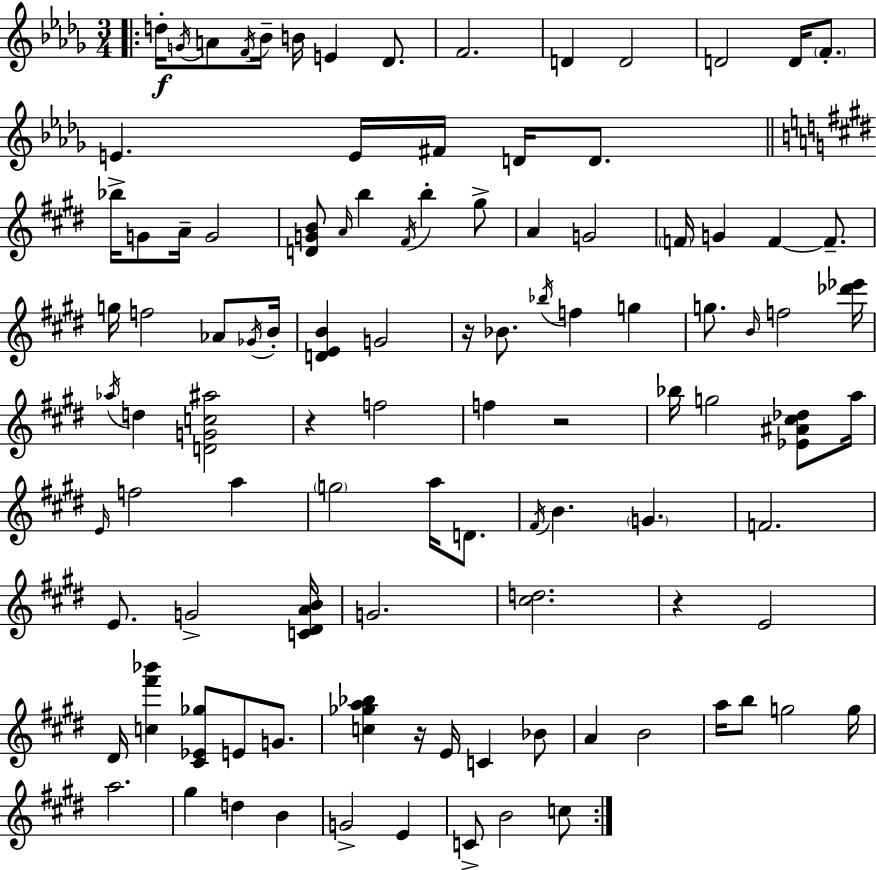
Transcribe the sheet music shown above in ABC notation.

X:1
T:
M:3/4
L:1/8
K:Bbm
|: !f!.=d/2 {/=G/2} =A {/F/2} !tenuto!B/2 =B/2 =E2 _D3/2 | F6 | =D2 =D4 | =D4 =D/2 .F3/2 |
=E3 =E/2 ^F/2 =D/2 =D3/2 ||
K:E
!accent!_b/2 =G !tenuto!A/2 =G4 | [=D=GB] {A/2} b2 {/F/2} .b2 !accent!^g | A2 =G4 | =F/2 =G2 =F2- !tenuto!=F3/2 |
=g/2 =f4 _A {/_G/2} .B/2 | [=DEB]2 =G4 | z/2 _B3/2 {/_b/2} =f2 =g2 | =g3/2 {B/2} =f4 [_d'_e']/2 |
{/_a/2} =d2 [=D=G=c^a]4 | z2 =f4 | =f2 z4 | _b/2 =g4 [_E^Ac_d] =a/2 |
{E/2} =f4 a2 | =g4 a/2 =D3/2 | {/F/2} B3 =G3 | =F6 |
E3/2 !accent!=G4 [=CDAB]/2 | =G6 | [c=d]6 | z2 E4 |
D/2 [=cf'_b']2 [^C_E_g] =E =G3/2 | [=c_ga_b]2 z/2 E/2 =C2 _B | A2 B4 | a/2 b =g4 =g/2 |
a6 | g2 =d2 B2 | !accent!=G4 E2 | !accent!=C B4 =c :|